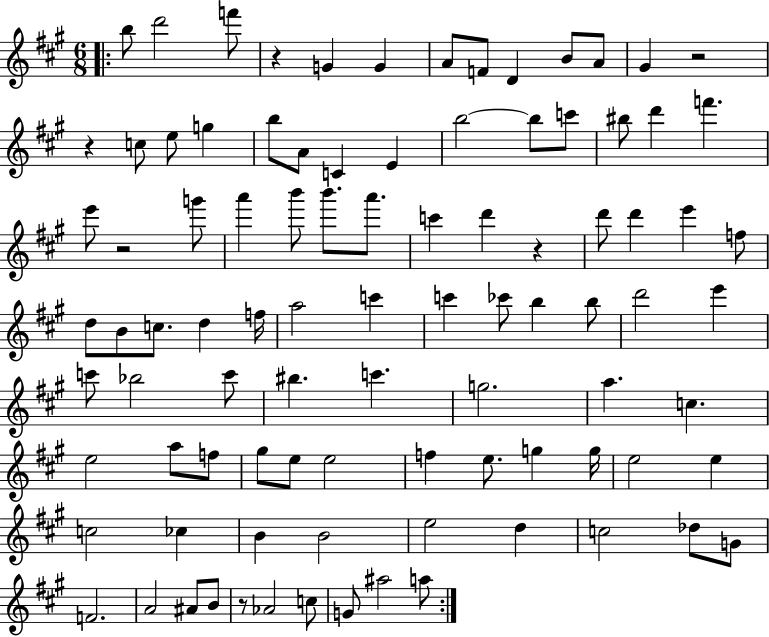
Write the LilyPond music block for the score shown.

{
  \clef treble
  \numericTimeSignature
  \time 6/8
  \key a \major
  \repeat volta 2 { \bar ".|:" b''8 d'''2 f'''8 | r4 g'4 g'4 | a'8 f'8 d'4 b'8 a'8 | gis'4 r2 | \break r4 c''8 e''8 g''4 | b''8 a'8 c'4 e'4 | b''2~ b''8 c'''8 | bis''8 d'''4 f'''4. | \break e'''8 r2 g'''8 | a'''4 b'''8 b'''8. a'''8. | c'''4 d'''4 r4 | d'''8 d'''4 e'''4 f''8 | \break d''8 b'8 c''8. d''4 f''16 | a''2 c'''4 | c'''4 ces'''8 b''4 b''8 | d'''2 e'''4 | \break c'''8 bes''2 c'''8 | bis''4. c'''4. | g''2. | a''4. c''4. | \break e''2 a''8 f''8 | gis''8 e''8 e''2 | f''4 e''8. g''4 g''16 | e''2 e''4 | \break c''2 ces''4 | b'4 b'2 | e''2 d''4 | c''2 des''8 g'8 | \break f'2. | a'2 ais'8 b'8 | r8 aes'2 c''8 | g'8 ais''2 a''8 | \break }
}